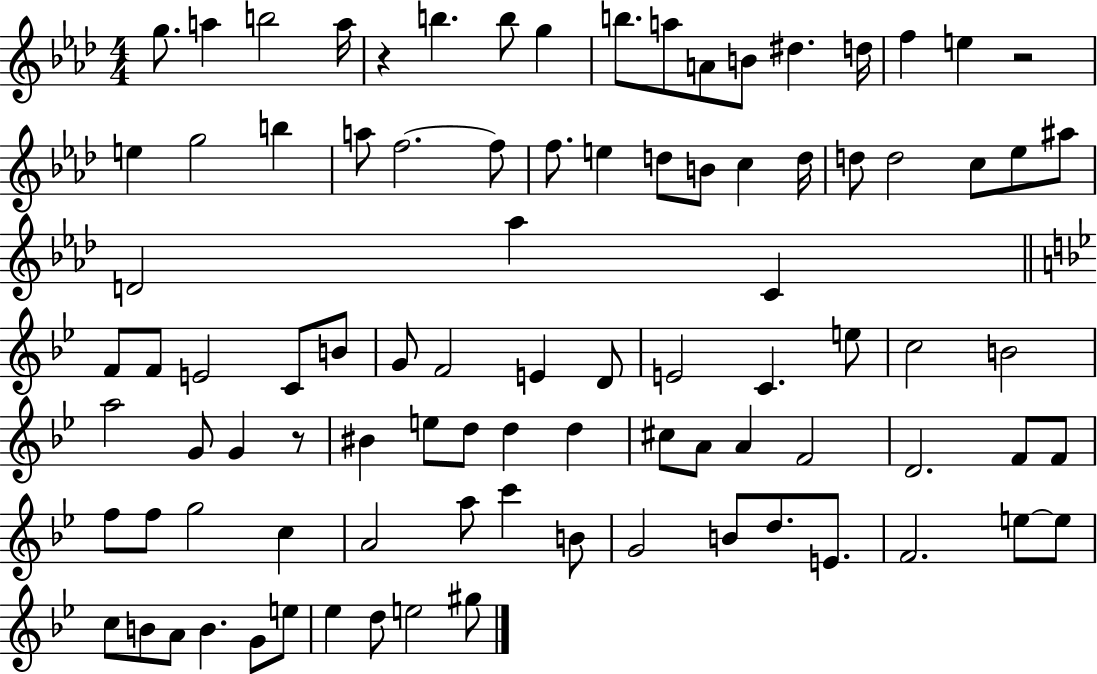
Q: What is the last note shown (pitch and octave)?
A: G#5